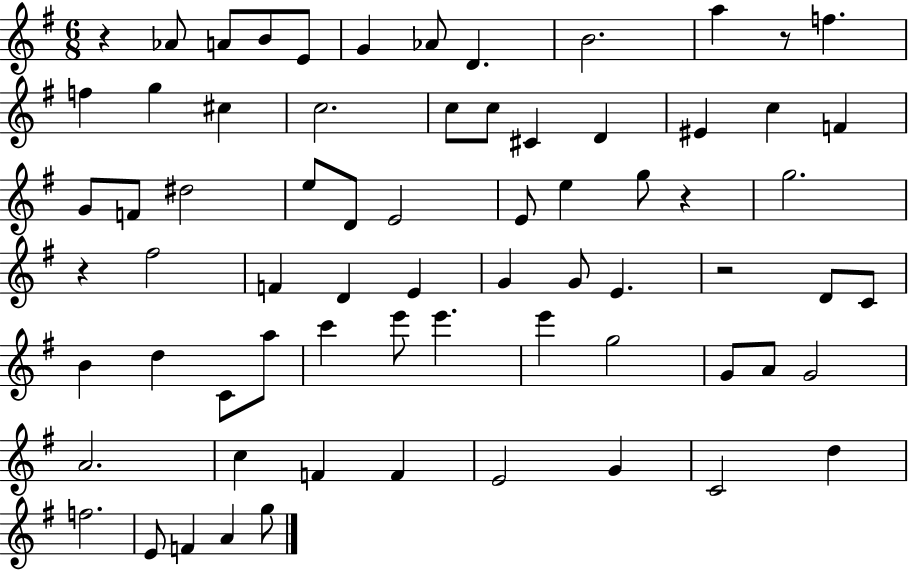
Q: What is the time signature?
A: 6/8